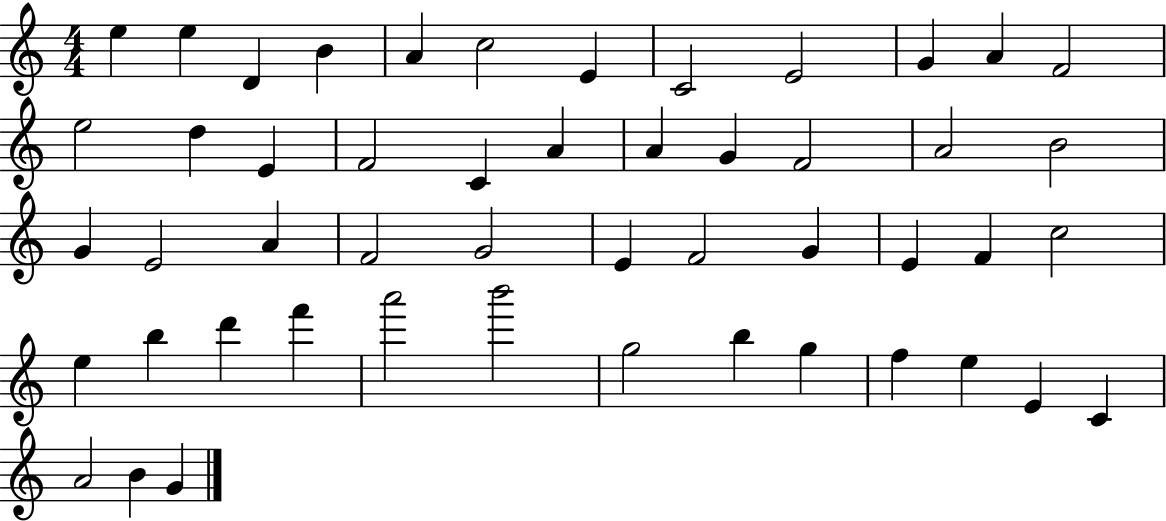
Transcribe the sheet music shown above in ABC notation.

X:1
T:
M:4/4
L:1/8
K:C
e2 e2 D2 B2 | A2 c4 E2 | C4 E4 | G2 A2 F4 |
e4 d2 E2 | F4 C2 A2 | A2 G2 F4 | A4 B4 |
G2 E4 A2 | F4 G4 | E2 F4 G2 | E2 F2 c4 |
e2 b2 d'2 f'2 | a'4 b'4 | g4 b2 g2 | f2 e2 E2 C2 |
A4 B2 G2 |]